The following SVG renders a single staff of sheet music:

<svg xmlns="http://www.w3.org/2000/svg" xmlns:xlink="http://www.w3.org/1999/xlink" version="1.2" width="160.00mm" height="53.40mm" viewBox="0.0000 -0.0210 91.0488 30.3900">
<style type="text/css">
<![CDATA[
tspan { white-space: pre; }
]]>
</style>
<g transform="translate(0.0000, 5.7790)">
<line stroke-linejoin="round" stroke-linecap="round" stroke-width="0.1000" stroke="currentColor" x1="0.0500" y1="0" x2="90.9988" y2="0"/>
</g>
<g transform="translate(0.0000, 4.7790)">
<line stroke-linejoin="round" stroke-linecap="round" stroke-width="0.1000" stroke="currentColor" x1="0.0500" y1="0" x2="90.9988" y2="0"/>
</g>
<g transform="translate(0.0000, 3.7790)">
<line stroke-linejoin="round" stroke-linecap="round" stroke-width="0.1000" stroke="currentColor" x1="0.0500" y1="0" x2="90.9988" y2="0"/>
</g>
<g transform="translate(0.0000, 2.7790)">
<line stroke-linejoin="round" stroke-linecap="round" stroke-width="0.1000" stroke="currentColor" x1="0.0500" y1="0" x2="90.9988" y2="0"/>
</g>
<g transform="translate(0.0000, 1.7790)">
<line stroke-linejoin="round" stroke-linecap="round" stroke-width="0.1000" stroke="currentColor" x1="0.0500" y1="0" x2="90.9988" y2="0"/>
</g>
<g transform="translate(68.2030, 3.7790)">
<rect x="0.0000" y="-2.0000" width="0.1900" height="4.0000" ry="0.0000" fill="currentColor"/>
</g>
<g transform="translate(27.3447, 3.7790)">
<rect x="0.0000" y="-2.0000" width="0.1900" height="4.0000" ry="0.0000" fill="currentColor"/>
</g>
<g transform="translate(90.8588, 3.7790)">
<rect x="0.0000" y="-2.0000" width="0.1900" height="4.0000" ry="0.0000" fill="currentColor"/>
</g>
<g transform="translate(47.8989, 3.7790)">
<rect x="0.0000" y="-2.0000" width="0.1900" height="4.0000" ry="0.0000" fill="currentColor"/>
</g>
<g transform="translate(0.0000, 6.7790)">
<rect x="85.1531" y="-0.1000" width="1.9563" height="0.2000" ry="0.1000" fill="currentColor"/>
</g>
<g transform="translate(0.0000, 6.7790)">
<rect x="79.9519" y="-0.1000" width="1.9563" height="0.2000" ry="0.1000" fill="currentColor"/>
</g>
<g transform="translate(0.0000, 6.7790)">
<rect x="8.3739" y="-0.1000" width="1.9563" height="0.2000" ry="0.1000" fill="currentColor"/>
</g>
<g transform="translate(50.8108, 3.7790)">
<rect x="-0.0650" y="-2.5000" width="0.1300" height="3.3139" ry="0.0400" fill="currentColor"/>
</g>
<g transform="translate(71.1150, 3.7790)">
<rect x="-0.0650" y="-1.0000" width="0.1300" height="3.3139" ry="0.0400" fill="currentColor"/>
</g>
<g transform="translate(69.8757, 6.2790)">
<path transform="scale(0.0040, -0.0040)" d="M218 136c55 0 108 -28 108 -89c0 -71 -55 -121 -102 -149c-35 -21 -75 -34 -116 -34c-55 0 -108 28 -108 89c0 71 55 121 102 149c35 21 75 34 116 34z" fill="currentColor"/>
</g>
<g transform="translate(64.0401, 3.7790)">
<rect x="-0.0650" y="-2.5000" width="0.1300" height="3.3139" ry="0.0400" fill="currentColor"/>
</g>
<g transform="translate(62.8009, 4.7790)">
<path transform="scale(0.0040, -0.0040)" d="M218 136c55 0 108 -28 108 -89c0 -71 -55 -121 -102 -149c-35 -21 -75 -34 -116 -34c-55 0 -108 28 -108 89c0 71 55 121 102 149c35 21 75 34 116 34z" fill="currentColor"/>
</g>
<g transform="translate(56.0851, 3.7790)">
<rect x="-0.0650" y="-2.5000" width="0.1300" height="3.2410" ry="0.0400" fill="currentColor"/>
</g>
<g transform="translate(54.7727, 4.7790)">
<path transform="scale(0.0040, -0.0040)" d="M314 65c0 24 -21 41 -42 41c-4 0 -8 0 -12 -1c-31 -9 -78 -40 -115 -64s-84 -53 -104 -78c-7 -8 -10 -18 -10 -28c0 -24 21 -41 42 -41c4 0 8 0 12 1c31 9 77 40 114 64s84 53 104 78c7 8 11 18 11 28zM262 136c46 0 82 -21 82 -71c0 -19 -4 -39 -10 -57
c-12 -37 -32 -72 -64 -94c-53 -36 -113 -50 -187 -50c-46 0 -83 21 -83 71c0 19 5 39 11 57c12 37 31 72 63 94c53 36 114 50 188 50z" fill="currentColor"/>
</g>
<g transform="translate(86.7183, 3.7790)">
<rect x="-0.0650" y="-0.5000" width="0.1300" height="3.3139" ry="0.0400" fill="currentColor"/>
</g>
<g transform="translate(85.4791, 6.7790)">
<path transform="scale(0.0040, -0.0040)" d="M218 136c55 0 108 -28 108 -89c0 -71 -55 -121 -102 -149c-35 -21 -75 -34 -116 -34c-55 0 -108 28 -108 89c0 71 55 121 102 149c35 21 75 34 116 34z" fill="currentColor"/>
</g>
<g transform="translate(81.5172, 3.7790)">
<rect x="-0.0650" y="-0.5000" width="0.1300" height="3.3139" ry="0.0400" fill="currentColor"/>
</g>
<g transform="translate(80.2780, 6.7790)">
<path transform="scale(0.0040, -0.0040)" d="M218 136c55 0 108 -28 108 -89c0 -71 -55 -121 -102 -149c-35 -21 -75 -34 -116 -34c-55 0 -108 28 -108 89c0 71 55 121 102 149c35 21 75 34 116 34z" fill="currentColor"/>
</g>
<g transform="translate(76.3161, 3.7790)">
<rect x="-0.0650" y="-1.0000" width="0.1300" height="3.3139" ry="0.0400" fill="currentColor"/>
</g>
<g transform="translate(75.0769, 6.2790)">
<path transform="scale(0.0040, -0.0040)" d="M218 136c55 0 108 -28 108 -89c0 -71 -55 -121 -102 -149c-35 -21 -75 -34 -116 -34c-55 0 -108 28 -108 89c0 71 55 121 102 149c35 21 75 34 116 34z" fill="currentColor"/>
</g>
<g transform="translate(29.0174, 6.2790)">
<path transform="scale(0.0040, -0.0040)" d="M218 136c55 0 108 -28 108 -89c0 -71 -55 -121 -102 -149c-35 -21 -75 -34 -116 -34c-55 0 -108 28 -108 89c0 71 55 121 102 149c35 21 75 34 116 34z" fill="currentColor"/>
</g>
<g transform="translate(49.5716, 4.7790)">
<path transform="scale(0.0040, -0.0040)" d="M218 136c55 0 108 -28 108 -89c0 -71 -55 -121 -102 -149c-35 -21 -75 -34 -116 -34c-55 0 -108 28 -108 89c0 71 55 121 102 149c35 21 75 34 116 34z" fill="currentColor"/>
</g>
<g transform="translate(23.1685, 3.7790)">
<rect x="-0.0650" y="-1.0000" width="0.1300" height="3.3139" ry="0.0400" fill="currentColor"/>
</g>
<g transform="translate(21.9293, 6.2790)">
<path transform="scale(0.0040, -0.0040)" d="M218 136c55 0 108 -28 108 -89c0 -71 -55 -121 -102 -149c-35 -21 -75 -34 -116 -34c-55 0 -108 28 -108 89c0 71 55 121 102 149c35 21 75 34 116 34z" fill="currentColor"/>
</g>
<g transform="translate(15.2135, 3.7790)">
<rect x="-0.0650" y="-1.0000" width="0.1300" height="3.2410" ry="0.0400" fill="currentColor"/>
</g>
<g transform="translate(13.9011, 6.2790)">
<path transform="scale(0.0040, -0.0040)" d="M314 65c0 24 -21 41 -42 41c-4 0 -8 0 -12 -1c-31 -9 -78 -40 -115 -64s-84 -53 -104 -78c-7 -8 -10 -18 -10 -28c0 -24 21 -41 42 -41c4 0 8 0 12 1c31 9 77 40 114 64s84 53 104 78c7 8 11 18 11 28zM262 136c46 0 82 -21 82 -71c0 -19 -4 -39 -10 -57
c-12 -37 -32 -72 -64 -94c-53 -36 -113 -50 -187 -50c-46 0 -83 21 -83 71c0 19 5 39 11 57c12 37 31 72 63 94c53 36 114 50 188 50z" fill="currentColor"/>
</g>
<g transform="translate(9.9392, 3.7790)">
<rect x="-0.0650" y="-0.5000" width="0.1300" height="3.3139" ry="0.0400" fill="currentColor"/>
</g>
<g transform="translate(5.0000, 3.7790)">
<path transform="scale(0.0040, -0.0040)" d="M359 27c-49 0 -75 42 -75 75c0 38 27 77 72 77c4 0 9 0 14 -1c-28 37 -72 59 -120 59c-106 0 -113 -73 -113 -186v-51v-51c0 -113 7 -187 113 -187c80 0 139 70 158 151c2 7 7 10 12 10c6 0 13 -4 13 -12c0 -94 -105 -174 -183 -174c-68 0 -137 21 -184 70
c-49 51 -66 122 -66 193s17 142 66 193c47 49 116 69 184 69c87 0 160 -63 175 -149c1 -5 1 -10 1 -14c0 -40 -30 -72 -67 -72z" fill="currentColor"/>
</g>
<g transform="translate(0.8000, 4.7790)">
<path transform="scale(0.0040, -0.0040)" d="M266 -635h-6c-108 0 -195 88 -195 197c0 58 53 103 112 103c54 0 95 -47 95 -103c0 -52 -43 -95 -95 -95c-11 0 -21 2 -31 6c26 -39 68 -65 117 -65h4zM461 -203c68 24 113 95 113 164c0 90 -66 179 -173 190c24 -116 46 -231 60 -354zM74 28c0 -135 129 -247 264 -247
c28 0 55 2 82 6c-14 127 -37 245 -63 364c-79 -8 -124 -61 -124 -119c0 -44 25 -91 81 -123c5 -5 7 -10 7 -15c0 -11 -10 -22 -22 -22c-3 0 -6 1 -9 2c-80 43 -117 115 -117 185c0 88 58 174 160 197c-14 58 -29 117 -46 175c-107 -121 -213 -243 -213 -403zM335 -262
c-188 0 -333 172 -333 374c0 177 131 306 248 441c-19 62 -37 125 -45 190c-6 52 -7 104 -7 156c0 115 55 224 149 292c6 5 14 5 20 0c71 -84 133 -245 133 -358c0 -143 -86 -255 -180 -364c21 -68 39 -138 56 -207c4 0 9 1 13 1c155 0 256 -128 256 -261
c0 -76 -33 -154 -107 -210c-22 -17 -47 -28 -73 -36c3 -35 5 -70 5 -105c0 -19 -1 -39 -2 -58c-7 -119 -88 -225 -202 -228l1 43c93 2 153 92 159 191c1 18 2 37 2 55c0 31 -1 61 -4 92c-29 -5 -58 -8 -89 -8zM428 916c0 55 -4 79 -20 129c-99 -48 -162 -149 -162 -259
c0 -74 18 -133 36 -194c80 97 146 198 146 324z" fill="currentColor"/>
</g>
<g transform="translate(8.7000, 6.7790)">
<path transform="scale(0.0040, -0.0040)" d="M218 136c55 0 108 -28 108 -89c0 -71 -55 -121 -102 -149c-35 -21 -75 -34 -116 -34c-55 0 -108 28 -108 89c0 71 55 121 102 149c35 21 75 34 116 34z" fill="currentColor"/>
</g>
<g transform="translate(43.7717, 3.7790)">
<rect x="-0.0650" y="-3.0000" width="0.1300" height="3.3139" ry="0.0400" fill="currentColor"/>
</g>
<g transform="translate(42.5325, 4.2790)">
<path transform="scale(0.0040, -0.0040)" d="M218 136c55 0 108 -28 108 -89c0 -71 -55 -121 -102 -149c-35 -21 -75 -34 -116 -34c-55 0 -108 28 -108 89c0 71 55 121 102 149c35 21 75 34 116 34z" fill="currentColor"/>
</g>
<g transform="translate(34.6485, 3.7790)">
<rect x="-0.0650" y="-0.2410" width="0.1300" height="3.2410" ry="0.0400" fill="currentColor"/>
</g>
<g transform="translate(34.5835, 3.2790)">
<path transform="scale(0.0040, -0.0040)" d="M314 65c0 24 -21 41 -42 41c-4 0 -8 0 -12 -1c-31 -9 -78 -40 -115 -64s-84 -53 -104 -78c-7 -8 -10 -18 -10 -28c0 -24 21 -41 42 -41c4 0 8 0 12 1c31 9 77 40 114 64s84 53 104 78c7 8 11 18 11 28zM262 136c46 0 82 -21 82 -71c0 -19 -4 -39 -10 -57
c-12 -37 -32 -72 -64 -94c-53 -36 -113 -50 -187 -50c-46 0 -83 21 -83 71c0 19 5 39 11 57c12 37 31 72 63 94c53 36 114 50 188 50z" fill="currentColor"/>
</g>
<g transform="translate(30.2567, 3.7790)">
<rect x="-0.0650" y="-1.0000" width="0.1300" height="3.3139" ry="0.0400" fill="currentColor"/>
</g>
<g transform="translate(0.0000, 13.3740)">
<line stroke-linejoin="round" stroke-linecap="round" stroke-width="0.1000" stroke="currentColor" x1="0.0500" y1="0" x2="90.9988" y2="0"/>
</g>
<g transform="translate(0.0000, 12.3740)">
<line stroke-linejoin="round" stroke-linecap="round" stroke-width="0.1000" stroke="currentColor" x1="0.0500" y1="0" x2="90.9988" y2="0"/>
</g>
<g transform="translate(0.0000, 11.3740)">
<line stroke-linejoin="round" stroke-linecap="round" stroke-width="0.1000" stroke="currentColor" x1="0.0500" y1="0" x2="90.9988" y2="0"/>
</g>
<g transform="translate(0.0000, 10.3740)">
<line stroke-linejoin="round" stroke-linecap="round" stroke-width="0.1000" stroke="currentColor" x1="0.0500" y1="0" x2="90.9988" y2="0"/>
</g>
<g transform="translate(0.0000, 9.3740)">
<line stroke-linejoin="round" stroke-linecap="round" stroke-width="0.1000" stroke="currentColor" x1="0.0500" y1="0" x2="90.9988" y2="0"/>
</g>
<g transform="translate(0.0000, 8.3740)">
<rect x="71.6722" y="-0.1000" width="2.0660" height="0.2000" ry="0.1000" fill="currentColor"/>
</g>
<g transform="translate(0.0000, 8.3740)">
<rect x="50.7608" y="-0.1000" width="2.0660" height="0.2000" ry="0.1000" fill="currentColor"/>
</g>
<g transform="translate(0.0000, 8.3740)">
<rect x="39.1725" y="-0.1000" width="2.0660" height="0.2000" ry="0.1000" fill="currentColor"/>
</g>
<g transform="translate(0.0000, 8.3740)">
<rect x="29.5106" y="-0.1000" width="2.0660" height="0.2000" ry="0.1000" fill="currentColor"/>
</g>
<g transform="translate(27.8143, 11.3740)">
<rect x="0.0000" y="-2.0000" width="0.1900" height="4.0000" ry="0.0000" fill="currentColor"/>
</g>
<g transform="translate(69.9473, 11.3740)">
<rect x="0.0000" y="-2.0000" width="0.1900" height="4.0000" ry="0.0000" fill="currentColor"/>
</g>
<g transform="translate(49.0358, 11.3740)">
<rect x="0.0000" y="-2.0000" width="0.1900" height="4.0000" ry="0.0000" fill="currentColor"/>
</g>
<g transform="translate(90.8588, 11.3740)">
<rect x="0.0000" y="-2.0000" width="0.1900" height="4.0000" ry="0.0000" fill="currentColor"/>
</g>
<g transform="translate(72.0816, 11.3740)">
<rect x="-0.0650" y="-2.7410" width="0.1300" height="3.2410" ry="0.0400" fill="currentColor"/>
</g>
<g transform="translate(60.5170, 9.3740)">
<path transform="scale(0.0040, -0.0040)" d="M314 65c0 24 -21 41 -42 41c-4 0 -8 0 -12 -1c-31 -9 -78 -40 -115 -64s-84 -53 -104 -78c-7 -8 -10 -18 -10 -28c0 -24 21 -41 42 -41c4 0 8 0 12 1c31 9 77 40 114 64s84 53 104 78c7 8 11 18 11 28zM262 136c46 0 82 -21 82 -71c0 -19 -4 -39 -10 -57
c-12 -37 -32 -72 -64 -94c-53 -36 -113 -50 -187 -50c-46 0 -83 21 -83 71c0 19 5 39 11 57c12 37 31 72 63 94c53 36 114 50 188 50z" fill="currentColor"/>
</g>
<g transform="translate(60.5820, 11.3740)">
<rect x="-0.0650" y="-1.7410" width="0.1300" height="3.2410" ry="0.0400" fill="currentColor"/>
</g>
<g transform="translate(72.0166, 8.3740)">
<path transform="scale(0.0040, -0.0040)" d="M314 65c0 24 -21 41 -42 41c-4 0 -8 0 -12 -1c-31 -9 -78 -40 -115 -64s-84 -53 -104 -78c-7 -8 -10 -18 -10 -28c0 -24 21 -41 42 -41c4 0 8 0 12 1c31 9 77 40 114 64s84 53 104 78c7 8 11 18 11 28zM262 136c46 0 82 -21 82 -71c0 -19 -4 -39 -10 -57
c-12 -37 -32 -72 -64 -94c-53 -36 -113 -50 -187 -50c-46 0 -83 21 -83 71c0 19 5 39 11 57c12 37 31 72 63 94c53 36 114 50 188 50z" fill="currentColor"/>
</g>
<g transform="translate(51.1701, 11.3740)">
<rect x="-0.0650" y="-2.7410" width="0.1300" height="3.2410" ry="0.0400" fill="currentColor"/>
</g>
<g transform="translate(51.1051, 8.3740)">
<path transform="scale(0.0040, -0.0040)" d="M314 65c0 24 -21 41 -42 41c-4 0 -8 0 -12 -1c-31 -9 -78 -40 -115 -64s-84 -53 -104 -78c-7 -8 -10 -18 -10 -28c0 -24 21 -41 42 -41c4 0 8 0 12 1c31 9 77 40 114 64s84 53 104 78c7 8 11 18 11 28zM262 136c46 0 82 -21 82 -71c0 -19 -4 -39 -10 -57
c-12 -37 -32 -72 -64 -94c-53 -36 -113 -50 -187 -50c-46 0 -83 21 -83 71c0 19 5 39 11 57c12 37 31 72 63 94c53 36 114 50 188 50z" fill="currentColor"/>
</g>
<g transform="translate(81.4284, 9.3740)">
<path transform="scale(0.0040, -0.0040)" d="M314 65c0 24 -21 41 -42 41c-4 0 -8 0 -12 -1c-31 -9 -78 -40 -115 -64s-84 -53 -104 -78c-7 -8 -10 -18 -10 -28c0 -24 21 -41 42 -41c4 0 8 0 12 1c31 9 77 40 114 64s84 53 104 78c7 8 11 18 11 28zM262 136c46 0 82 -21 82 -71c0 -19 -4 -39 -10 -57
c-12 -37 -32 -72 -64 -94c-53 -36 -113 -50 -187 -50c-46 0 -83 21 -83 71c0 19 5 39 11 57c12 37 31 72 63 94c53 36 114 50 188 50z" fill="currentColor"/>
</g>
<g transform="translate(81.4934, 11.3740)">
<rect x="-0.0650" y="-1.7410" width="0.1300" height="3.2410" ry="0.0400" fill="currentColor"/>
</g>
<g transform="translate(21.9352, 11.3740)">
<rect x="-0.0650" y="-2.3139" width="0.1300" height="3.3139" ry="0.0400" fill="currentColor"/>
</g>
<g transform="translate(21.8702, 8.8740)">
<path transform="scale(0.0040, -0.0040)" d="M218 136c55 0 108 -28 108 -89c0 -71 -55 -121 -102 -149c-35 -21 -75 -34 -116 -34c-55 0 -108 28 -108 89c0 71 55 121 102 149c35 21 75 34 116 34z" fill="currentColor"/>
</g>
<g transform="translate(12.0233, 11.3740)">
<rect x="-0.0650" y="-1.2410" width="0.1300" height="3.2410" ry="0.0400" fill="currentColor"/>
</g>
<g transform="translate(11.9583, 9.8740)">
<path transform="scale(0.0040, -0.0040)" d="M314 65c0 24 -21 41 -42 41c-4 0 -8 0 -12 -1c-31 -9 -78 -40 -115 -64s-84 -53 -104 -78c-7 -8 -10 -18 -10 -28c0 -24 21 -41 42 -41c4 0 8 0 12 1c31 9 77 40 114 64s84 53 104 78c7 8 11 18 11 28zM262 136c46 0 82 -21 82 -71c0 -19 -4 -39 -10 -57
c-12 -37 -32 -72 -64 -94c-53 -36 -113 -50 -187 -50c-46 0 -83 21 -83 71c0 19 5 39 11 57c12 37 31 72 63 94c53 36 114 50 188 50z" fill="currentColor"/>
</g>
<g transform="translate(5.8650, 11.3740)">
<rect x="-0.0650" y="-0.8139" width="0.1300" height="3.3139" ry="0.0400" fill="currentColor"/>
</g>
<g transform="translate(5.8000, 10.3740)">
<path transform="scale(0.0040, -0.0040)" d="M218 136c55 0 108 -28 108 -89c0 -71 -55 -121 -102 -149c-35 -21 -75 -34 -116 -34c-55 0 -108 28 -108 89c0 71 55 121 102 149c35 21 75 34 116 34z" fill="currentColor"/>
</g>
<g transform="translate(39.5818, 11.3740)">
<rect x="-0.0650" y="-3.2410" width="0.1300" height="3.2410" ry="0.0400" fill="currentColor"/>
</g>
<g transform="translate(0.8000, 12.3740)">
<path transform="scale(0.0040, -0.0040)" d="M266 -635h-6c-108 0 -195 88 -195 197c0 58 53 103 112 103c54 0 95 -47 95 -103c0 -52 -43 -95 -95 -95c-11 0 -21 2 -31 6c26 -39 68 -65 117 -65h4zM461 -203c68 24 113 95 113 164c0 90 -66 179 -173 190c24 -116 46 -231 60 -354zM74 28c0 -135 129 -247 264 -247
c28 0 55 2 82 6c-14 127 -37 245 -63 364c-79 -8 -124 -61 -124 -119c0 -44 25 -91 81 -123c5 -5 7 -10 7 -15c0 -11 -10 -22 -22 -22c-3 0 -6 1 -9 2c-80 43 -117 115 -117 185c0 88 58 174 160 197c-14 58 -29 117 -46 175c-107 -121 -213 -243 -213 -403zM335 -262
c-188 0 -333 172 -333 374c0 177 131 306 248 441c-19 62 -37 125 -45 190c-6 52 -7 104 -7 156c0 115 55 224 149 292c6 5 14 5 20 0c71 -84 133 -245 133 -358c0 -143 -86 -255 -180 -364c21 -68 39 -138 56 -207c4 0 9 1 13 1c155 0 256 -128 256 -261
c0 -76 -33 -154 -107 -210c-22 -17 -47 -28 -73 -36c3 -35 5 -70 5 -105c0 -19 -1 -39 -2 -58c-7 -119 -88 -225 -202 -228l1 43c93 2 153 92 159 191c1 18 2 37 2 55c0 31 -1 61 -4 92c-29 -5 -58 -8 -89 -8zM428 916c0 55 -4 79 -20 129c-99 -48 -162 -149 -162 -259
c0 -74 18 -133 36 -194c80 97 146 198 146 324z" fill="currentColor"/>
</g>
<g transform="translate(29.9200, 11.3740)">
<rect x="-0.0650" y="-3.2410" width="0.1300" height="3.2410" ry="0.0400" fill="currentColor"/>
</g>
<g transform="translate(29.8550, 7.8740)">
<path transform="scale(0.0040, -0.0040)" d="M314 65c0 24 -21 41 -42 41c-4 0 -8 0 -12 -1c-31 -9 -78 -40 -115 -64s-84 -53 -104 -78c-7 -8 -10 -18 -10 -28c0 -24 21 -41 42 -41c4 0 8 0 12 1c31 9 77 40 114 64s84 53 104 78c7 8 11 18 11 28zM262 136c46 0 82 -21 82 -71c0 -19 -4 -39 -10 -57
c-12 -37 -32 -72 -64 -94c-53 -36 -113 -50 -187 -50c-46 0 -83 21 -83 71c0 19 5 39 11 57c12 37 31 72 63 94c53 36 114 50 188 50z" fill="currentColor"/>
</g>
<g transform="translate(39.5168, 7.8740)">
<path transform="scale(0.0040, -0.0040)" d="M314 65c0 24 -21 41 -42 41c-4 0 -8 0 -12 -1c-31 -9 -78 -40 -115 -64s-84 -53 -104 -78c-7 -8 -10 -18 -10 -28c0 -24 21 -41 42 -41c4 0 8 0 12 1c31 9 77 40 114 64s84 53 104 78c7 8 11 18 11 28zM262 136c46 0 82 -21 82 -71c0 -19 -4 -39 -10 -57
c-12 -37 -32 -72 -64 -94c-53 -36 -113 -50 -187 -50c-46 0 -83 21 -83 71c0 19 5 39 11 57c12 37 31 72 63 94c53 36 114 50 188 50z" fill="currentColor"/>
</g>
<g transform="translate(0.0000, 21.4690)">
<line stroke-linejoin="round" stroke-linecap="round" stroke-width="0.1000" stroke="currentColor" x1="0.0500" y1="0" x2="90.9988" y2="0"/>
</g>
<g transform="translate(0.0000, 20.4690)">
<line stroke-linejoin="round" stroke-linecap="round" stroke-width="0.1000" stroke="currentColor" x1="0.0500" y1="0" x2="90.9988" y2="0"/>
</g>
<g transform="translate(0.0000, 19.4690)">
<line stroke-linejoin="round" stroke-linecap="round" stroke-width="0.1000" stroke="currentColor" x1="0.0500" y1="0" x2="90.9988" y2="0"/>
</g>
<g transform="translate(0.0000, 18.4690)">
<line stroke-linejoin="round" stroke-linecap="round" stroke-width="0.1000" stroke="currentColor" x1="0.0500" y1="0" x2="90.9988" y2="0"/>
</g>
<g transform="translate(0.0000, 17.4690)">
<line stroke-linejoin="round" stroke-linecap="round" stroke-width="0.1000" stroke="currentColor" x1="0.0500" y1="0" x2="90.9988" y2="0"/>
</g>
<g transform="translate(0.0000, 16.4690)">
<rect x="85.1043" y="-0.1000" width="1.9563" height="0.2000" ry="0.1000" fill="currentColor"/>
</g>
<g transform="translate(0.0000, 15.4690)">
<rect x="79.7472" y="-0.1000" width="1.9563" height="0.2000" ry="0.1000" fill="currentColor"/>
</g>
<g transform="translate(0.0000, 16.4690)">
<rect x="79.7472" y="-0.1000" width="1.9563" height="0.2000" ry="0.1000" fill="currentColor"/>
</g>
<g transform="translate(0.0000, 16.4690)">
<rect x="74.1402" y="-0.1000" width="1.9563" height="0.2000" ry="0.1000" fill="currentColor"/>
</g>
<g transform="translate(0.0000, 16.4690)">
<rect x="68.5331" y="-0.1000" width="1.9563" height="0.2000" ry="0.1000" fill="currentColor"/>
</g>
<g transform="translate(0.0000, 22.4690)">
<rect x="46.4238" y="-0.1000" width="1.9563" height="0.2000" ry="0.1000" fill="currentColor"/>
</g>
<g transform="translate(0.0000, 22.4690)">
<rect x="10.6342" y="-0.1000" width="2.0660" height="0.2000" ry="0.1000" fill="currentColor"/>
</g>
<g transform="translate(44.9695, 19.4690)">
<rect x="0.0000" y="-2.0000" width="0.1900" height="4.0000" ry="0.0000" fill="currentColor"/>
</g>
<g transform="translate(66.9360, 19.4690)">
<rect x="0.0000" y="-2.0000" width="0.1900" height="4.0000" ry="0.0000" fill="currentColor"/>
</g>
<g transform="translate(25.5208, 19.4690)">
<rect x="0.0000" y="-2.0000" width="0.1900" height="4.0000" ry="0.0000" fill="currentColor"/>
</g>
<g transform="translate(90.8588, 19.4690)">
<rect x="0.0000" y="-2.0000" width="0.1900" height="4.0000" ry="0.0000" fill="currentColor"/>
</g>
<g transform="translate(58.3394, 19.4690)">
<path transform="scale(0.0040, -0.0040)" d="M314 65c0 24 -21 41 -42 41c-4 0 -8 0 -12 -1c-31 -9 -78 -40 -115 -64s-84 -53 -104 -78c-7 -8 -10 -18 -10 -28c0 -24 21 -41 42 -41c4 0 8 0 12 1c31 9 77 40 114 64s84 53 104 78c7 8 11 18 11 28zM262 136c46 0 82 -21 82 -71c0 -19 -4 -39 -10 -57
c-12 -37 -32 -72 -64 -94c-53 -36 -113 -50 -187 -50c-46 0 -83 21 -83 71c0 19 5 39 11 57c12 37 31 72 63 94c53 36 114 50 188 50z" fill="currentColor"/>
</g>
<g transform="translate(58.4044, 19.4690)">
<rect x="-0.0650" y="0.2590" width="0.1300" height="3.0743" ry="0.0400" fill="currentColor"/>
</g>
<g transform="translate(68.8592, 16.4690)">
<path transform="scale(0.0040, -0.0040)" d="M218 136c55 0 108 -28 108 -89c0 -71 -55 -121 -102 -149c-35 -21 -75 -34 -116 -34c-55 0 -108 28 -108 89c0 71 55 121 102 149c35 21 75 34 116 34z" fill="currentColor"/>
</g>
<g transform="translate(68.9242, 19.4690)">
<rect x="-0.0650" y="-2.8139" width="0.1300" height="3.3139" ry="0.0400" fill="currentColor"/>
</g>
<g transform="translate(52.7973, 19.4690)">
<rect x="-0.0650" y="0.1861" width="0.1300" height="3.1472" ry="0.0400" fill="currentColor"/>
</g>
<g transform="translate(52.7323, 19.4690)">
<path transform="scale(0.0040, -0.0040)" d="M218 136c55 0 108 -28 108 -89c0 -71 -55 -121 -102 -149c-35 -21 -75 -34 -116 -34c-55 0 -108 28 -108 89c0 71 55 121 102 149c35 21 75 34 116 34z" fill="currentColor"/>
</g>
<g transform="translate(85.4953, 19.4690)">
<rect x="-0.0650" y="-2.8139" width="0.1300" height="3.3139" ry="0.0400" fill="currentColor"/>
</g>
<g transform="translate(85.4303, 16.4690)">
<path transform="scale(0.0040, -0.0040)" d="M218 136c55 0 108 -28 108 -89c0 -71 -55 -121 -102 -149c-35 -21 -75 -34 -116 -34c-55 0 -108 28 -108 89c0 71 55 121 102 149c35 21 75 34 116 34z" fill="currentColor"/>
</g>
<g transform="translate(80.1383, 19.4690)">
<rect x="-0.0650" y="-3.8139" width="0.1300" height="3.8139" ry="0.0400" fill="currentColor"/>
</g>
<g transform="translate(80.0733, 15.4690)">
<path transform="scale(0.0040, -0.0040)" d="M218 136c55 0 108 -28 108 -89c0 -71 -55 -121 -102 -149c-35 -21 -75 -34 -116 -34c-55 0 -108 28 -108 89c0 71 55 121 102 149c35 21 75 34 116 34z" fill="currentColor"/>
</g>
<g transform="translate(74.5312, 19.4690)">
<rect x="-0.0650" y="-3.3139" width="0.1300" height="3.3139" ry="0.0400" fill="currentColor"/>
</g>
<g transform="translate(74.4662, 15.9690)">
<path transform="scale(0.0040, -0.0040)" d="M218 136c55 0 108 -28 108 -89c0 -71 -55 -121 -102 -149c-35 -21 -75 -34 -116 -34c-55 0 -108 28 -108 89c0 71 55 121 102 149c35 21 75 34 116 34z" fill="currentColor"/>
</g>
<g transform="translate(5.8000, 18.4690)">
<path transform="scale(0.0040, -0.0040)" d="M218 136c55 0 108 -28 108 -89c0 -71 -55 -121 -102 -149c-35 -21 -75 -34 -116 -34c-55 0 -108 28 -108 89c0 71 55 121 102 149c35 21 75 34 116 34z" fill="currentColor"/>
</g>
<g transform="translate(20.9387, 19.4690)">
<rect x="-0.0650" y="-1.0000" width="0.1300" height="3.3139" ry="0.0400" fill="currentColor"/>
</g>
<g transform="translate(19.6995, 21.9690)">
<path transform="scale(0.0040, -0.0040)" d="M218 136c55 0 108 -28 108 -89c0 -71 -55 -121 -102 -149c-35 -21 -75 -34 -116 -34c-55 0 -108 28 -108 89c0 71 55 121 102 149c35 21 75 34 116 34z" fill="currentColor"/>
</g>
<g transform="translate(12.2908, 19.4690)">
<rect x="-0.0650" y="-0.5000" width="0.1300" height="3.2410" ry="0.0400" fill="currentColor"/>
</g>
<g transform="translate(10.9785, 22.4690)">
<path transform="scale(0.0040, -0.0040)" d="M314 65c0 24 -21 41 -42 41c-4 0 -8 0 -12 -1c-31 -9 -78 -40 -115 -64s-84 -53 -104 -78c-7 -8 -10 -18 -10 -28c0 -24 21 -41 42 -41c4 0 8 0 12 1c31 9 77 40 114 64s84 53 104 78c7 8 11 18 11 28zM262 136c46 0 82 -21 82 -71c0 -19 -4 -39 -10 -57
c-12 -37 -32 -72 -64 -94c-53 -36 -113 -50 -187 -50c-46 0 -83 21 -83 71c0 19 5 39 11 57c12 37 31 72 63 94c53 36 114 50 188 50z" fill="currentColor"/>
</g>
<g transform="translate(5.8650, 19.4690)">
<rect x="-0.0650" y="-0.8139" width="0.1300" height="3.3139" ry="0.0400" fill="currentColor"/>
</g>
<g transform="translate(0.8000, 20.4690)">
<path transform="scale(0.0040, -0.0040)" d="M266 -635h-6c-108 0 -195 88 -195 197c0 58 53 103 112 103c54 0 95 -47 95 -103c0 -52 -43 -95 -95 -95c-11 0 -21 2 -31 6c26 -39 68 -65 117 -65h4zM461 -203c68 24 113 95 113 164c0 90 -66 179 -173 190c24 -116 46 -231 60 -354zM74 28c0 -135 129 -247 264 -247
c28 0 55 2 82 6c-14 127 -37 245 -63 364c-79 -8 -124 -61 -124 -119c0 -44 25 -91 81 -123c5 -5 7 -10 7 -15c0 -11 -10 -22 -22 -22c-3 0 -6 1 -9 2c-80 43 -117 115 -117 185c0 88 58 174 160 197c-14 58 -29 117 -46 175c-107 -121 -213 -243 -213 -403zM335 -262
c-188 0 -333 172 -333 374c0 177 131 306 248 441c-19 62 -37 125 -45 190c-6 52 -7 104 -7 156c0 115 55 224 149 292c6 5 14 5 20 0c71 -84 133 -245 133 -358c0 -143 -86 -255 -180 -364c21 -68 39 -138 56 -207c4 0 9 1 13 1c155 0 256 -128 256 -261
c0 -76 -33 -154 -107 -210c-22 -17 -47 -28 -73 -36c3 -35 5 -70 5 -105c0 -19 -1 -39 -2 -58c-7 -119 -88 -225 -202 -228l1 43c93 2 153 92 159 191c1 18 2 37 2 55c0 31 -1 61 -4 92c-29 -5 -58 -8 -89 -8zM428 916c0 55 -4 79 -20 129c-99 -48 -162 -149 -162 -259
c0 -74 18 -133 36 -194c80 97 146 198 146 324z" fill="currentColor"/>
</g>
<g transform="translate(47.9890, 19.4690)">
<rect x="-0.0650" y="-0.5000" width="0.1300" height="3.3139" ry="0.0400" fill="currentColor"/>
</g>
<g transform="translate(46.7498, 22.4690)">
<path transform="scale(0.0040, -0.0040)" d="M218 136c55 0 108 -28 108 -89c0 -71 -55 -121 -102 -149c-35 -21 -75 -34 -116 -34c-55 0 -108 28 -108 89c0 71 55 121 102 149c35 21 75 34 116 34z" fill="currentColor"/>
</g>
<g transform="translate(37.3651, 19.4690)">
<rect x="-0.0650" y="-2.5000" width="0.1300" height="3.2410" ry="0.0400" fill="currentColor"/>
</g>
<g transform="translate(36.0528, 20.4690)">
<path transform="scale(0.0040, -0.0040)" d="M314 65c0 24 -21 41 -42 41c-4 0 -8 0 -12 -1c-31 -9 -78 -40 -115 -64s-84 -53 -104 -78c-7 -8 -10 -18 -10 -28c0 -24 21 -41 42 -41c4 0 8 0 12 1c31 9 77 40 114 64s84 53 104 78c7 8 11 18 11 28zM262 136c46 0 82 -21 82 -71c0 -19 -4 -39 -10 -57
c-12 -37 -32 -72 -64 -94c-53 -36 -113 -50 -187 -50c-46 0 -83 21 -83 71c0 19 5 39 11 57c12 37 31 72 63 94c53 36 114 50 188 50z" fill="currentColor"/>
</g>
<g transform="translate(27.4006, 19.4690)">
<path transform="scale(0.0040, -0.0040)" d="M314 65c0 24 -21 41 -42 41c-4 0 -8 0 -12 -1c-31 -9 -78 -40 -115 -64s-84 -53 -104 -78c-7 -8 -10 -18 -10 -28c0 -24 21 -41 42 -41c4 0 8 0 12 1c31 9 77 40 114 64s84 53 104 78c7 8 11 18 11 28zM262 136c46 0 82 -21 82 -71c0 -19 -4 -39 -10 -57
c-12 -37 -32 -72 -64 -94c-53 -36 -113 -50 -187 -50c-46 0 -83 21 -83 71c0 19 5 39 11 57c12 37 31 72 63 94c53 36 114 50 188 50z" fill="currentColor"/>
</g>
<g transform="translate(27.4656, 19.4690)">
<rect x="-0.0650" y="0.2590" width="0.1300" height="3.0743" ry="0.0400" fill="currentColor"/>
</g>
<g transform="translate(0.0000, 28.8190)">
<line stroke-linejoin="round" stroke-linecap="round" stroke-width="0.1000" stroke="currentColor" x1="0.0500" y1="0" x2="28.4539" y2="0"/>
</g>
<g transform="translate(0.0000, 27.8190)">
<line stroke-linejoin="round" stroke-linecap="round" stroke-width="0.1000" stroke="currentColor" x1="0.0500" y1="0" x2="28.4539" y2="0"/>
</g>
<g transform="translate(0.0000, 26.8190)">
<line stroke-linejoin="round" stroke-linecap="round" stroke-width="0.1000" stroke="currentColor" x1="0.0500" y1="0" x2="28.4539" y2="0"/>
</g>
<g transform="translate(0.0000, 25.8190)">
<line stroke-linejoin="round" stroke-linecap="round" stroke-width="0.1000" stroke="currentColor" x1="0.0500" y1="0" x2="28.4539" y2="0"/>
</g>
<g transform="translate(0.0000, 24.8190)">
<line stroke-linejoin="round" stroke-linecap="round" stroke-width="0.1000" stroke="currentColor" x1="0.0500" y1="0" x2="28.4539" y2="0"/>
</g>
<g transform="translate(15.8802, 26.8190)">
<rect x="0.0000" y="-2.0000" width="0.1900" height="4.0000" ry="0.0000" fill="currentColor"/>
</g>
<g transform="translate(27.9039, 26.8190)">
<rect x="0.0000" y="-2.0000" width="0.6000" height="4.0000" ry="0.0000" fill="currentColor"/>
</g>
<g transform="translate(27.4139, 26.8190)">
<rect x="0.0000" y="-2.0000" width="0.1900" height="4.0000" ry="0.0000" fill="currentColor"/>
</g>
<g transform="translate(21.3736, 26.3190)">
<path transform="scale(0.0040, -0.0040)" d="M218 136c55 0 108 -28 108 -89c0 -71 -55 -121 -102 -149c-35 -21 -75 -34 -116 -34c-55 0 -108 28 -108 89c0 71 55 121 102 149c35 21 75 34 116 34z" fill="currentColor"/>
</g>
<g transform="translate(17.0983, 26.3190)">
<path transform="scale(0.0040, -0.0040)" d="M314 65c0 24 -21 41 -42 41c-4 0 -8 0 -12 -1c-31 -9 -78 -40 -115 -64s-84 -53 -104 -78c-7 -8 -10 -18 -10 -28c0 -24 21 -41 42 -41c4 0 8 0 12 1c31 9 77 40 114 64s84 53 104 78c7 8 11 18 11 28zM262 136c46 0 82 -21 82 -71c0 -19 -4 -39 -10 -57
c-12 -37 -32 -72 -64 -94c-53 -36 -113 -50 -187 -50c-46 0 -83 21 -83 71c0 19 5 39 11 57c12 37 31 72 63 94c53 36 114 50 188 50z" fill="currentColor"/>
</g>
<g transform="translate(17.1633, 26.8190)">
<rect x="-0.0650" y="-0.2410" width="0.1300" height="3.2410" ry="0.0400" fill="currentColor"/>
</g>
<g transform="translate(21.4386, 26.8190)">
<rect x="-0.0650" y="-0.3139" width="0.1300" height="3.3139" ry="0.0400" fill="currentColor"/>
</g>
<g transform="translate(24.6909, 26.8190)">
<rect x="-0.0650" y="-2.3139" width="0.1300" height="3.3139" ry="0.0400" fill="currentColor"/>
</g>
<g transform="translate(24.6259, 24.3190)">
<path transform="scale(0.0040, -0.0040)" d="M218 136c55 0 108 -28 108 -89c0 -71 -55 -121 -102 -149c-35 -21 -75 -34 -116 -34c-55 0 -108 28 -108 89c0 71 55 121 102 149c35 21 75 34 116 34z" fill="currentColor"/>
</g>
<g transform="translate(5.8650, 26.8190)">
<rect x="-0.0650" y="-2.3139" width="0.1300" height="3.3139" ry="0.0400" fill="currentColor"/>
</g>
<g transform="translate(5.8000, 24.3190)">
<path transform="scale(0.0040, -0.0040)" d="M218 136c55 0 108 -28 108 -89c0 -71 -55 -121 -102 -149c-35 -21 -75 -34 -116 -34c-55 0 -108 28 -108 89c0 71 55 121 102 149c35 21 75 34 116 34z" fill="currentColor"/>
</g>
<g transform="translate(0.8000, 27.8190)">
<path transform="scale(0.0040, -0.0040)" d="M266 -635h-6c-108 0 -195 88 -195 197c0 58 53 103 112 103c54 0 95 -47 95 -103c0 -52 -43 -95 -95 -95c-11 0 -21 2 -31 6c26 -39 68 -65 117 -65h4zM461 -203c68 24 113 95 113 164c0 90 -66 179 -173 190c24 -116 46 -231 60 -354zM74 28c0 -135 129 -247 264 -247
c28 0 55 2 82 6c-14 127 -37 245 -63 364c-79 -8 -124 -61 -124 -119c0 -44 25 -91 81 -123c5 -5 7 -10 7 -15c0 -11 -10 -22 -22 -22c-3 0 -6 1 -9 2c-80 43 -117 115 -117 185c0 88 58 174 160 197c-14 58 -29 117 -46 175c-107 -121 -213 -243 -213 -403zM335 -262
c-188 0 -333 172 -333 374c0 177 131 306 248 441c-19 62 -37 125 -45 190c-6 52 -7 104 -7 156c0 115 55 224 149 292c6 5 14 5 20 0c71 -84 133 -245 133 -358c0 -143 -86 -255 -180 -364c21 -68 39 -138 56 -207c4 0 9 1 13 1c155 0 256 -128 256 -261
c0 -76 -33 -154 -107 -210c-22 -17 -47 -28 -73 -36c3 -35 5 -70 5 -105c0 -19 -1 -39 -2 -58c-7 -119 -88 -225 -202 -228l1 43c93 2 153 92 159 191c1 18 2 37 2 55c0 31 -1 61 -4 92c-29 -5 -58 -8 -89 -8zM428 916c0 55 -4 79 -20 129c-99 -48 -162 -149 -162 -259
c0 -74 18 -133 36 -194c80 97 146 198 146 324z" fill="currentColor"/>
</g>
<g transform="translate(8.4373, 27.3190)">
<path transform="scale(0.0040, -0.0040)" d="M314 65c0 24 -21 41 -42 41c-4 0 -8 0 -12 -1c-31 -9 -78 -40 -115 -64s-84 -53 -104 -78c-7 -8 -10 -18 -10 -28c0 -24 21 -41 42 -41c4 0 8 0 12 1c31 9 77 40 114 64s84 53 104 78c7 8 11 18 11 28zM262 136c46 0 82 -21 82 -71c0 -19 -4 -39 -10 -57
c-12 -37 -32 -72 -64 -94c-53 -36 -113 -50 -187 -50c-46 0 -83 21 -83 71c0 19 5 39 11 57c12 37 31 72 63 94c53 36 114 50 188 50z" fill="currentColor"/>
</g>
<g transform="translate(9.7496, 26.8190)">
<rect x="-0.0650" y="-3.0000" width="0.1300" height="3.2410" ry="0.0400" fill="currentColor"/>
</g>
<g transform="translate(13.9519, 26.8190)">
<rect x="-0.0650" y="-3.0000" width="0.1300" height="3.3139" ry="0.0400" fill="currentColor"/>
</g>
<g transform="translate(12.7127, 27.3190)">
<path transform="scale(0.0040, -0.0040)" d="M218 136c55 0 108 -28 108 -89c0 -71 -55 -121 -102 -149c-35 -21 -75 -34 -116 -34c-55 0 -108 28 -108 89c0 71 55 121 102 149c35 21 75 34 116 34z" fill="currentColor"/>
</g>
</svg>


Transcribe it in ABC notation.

X:1
T:
M:C
L:1/8
K:C
C2 D4 D2 | D2 c4 A2 | G2 G4 G2 | D2 D2 C2 C2 |
d2 e4 g2 | b4 b4 | a4 f4 | a4 f4 |
d2 C4 D2 | B4 G4 | C2 B2 B4 | a2 b2 c'2 a2 |
g2 A4 A2 | c4 c2 g2 |]